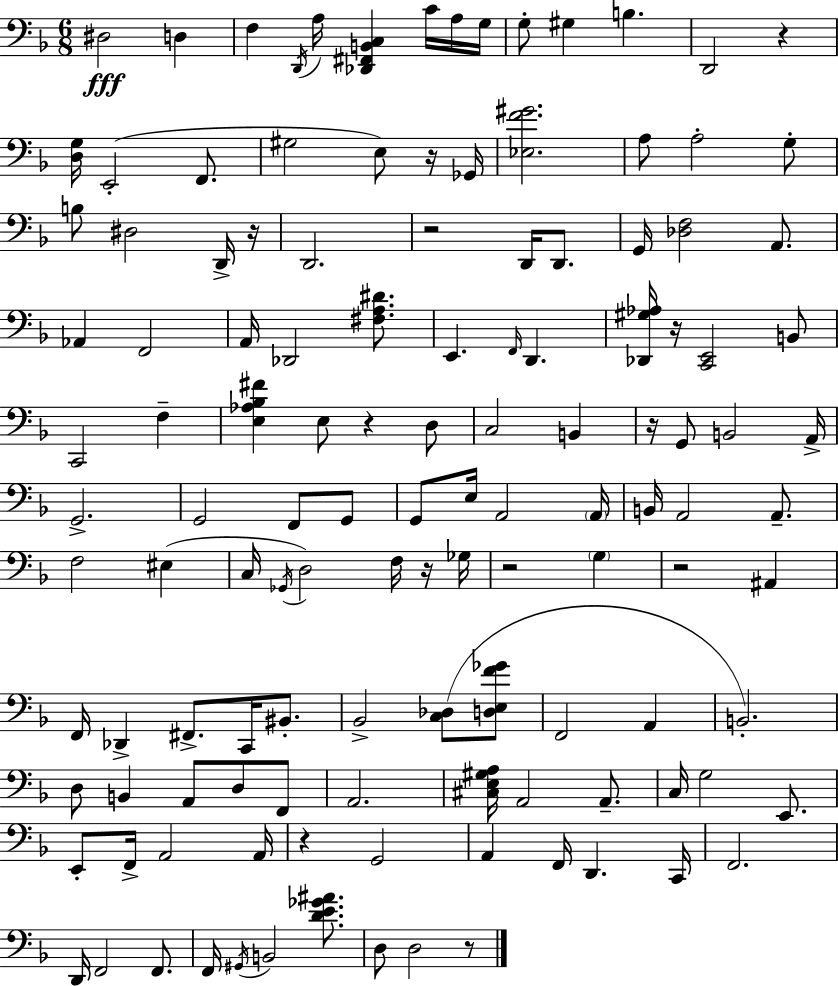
{
  \clef bass
  \numericTimeSignature
  \time 6/8
  \key f \major
  dis2\fff d4 | f4 \acciaccatura { d,16 } a16 <des, fis, b, c>4 c'16 a16 g16 | g8-. gis4 b4. | d,2 r4 | \break <d g>16 e,2-.( f,8. | gis2 e8) r16 ges,16 | <ees f' gis'>2. | a8 a2-. g8-. | \break b8 dis2 d,16-> r16 | d,2. | r2 d,16 d,8. | g,16 <des f>2 a,8. | \break aes,4 f,2 | a,16 des,2 <fis a dis'>8. | e,4. \grace { f,16 } d,4. | <des, gis aes>16 r16 <c, e,>2 b,8 | \break c,2 f4-- | <e aes bes fis'>4 e8 r4 d8 | c2 b,4 | r16 g,8 b,2 a,16-> | \break g,2.-> | g,2 f,8 g,8 | g,8 e16 a,2 \parenthesize a,16 | b,16 a,2 a,8.-- | \break f2 eis4( | c16 \acciaccatura { ges,16 } d2) f16 r16 ges16 | r2 \parenthesize g4 | r2 ais,4 | \break f,16 des,4-> fis,8.-> c,16 bis,8.-. | bes,2-> <c des>8( <d e f' ges'>8 | f,2 a,4 | b,2.-.) | \break d8 b,4 a,8 d8 f,8 | a,2. | <cis e gis a>16 a,2 a,8.-- | c16 g2 e,8. | \break e,8-. f,16-> a,2 a,16 | r4 g,2 | a,4 f,16 d,4. c,16 | f,2. | \break d,16 f,2 f,8. | f,16 \acciaccatura { gis,16 } b,2 <d' e' ges' ais'>8. | d8 d2 r8 | \bar "|."
}